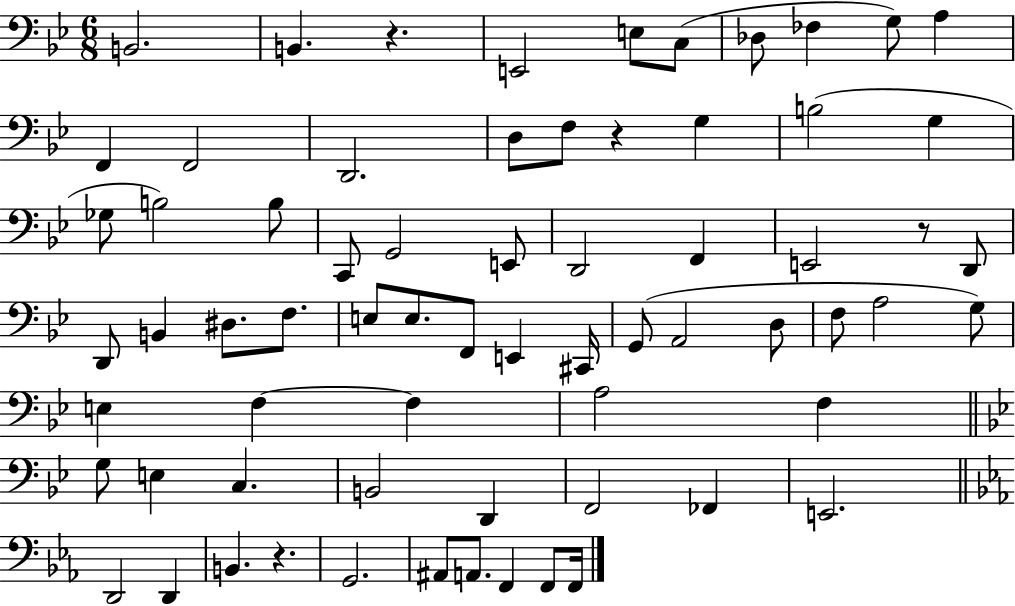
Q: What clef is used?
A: bass